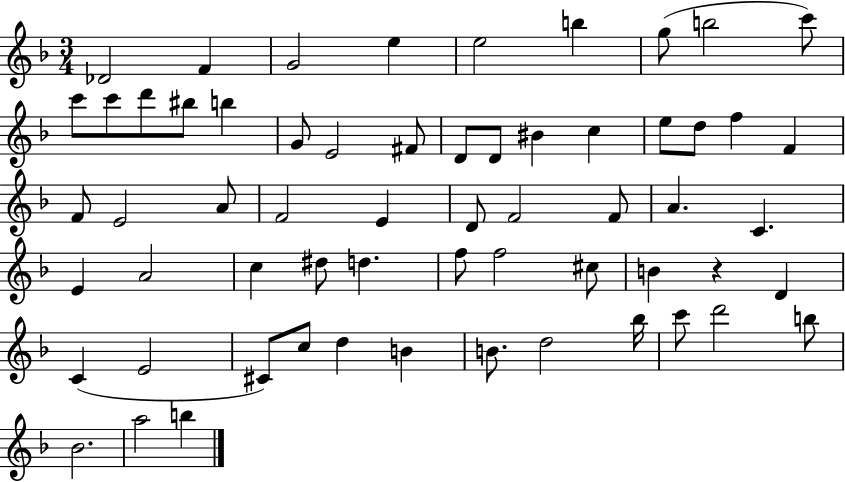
X:1
T:
M:3/4
L:1/8
K:F
_D4 F2 | G4 e2 | e4 =b2 | (g =b4 c') |
c' c' d' ^b =b2 | G E4 ^F | D D ^B2 c2 | e d f2 F2 |
F E4 A | F4 E2 | D F4 F | A3 C3 |
E2 A4 | c2 ^d =d3 | f f4 ^c | =B2 z2 D2 |
(C2 E4 | ^C) =c d2 =B2 | =B3/2 d4 _b/2 | c' d'4 =b |
B6 | a4 =b2 |]